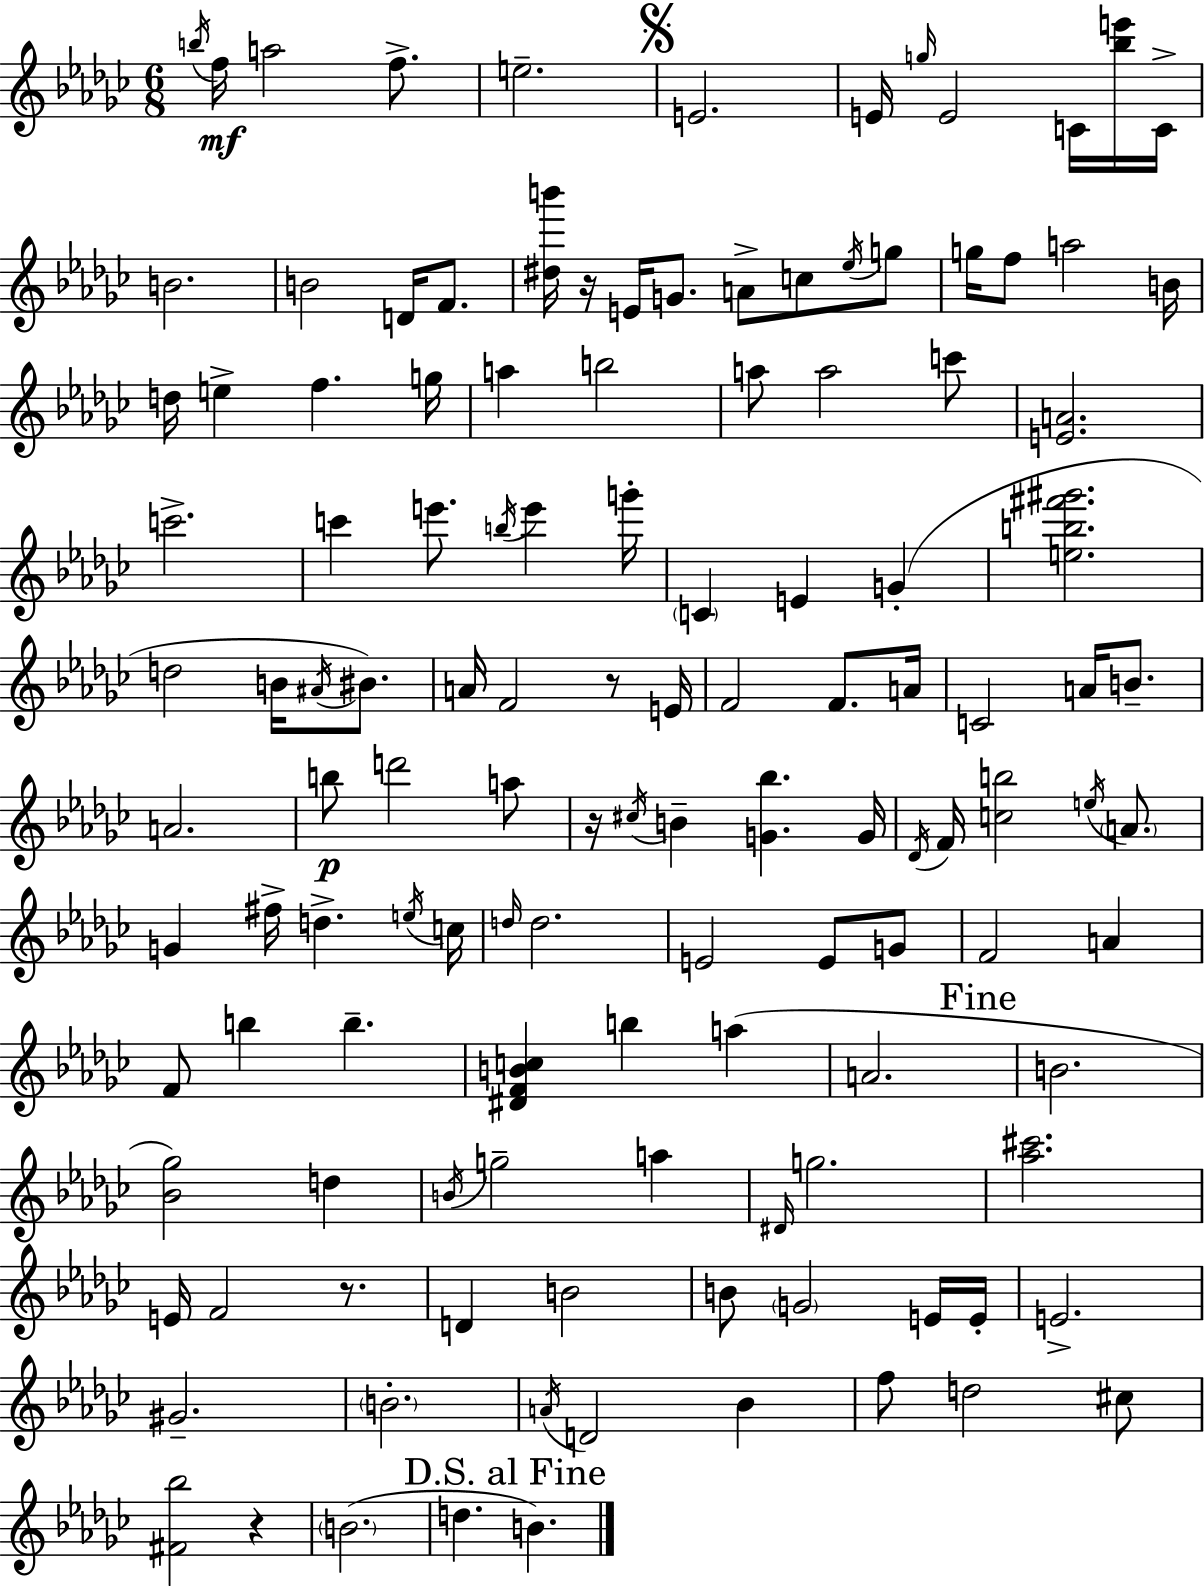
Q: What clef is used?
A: treble